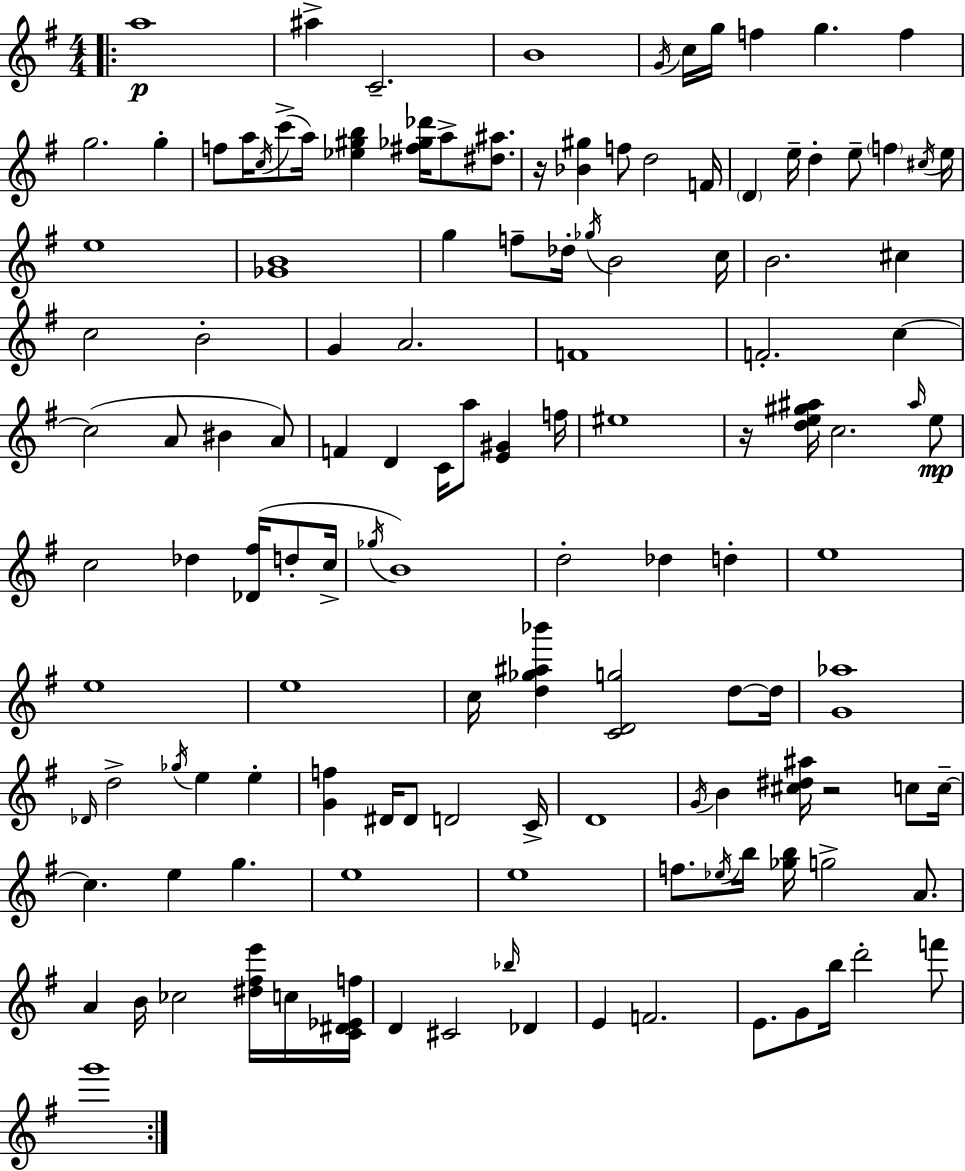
A5/w A#5/q C4/h. B4/w {G4/s} C5/s G5/s F5/q G5/q. F5/q G5/h. G5/q F5/e A5/s {C5/s} C6/e A5/s [Eb5,G#5,B5]/q [F#5,Gb5,Db6]/s A5/e [D#5,A#5]/e. R/s [Bb4,G#5]/q F5/e D5/h F4/s D4/q E5/s D5/q E5/e F5/q {C#5/s} E5/s E5/w [Gb4,B4]/w G5/q F5/e Db5/s {Gb5/s} B4/h C5/s B4/h. C#5/q C5/h B4/h G4/q A4/h. F4/w F4/h. C5/q C5/h A4/e B#4/q A4/e F4/q D4/q C4/s A5/e [E4,G#4]/q F5/s E#5/w R/s [D5,E5,G#5,A#5]/s C5/h. {A#5/s} E5/e C5/h Db5/q [Db4,F#5]/s D5/e C5/s {Gb5/s} B4/w D5/h Db5/q D5/q E5/w E5/w E5/w C5/s [D5,Gb5,A#5,Bb6]/q [C4,D4,G5]/h D5/e D5/s [G4,Ab5]/w {Db4/s} D5/h {Gb5/s} E5/q E5/q [G4,F5]/q D#4/s D#4/e D4/h C4/s D4/w {G4/s} B4/q [C#5,D#5,A#5]/s R/h C5/e C5/s C5/q. E5/q G5/q. E5/w E5/w F5/e. {Eb5/s} B5/s [Gb5,B5]/s G5/h A4/e. A4/q B4/s Cb5/h [D#5,F#5,E6]/s C5/s [C4,D#4,Eb4,F5]/s D4/q C#4/h {Bb5/s} Db4/q E4/q F4/h. E4/e. G4/e B5/s D6/h F6/e G6/w